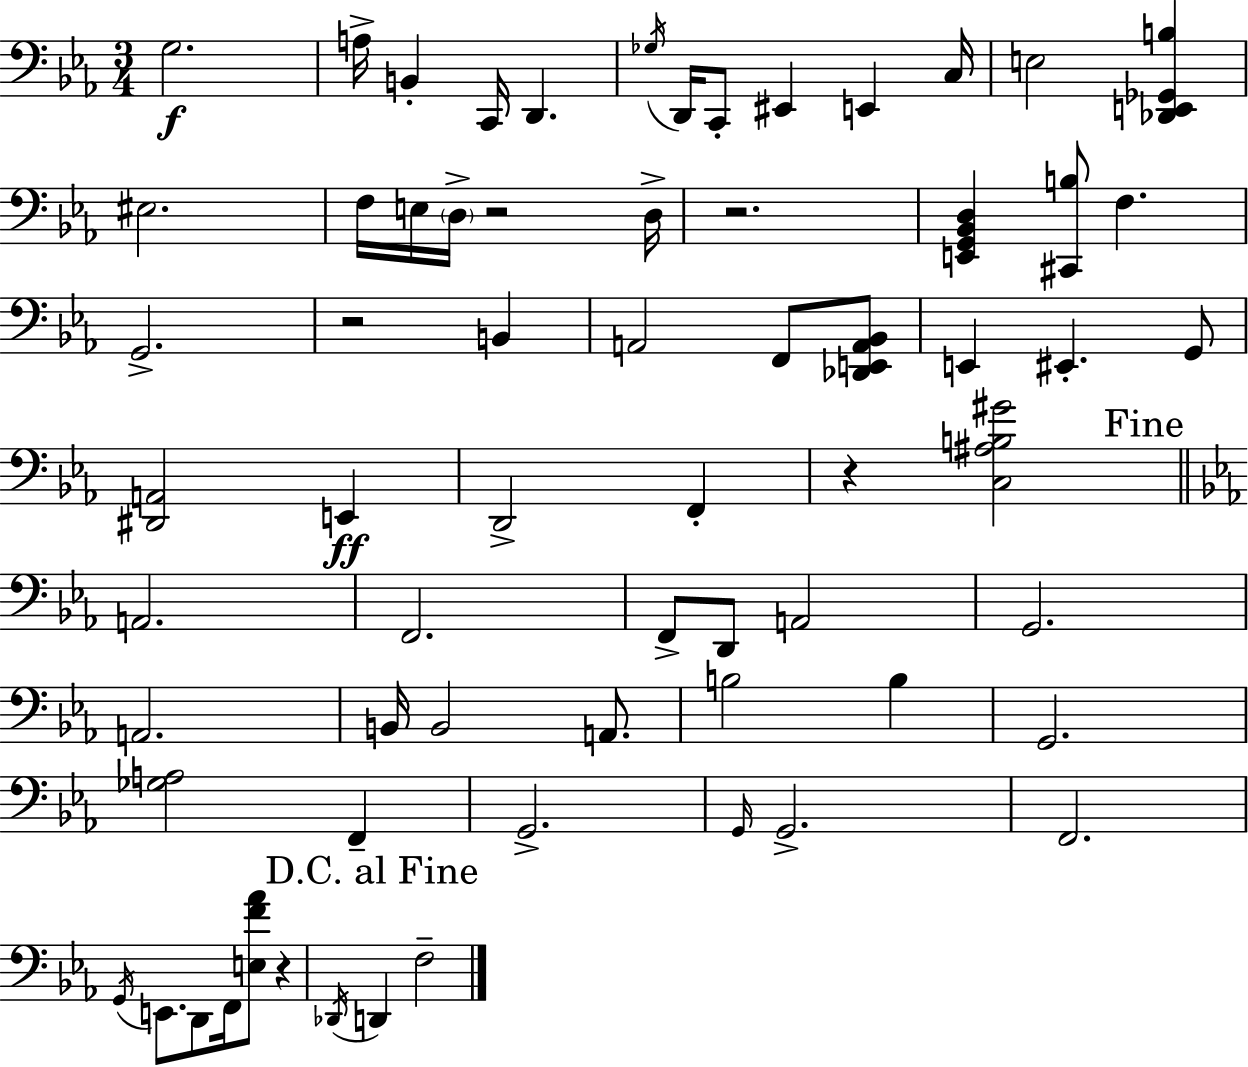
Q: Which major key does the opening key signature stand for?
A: Eb major